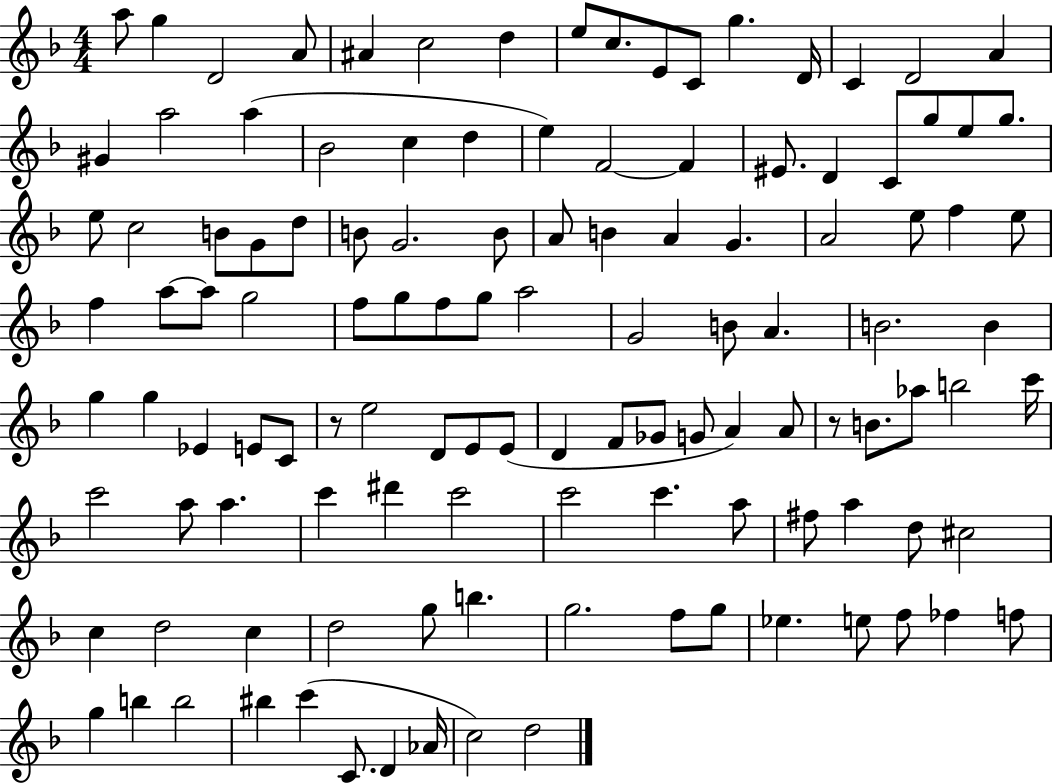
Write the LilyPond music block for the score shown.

{
  \clef treble
  \numericTimeSignature
  \time 4/4
  \key f \major
  a''8 g''4 d'2 a'8 | ais'4 c''2 d''4 | e''8 c''8. e'8 c'8 g''4. d'16 | c'4 d'2 a'4 | \break gis'4 a''2 a''4( | bes'2 c''4 d''4 | e''4) f'2~ f'4 | eis'8. d'4 c'8 g''8 e''8 g''8. | \break e''8 c''2 b'8 g'8 d''8 | b'8 g'2. b'8 | a'8 b'4 a'4 g'4. | a'2 e''8 f''4 e''8 | \break f''4 a''8~ a''8 g''2 | f''8 g''8 f''8 g''8 a''2 | g'2 b'8 a'4. | b'2. b'4 | \break g''4 g''4 ees'4 e'8 c'8 | r8 e''2 d'8 e'8 e'8( | d'4 f'8 ges'8 g'8 a'4) a'8 | r8 b'8. aes''8 b''2 c'''16 | \break c'''2 a''8 a''4. | c'''4 dis'''4 c'''2 | c'''2 c'''4. a''8 | fis''8 a''4 d''8 cis''2 | \break c''4 d''2 c''4 | d''2 g''8 b''4. | g''2. f''8 g''8 | ees''4. e''8 f''8 fes''4 f''8 | \break g''4 b''4 b''2 | bis''4 c'''4( c'8. d'4 aes'16 | c''2) d''2 | \bar "|."
}